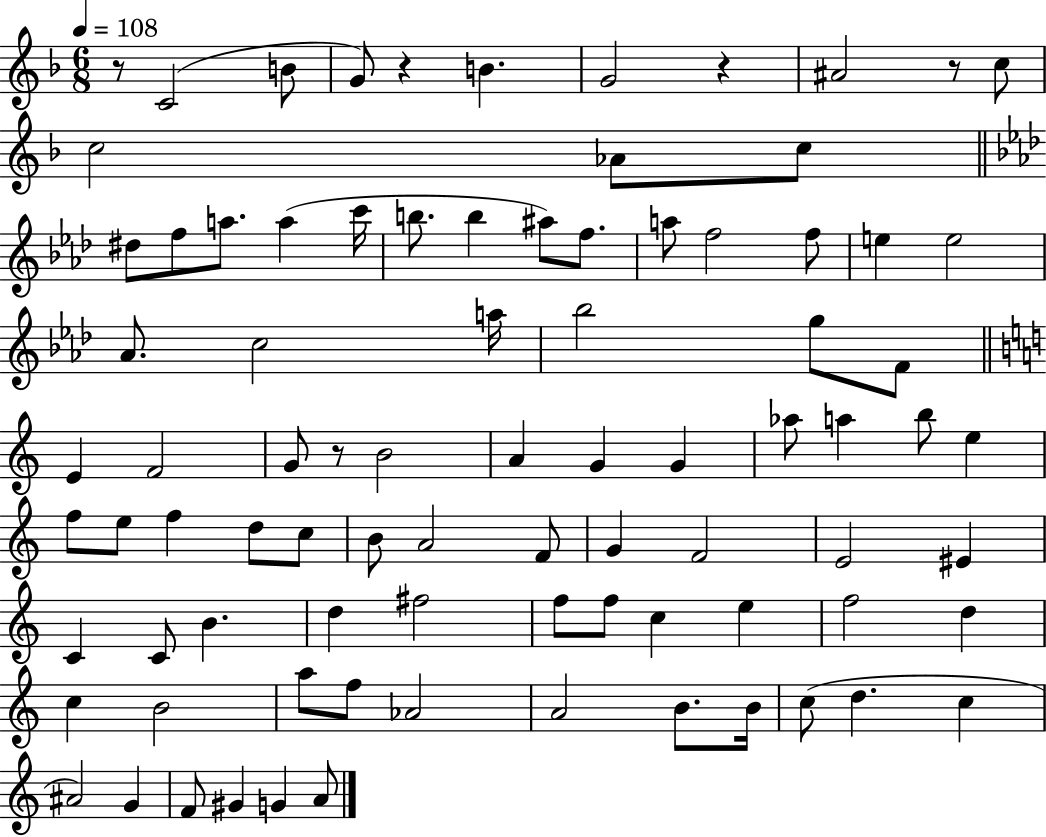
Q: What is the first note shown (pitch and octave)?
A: C4